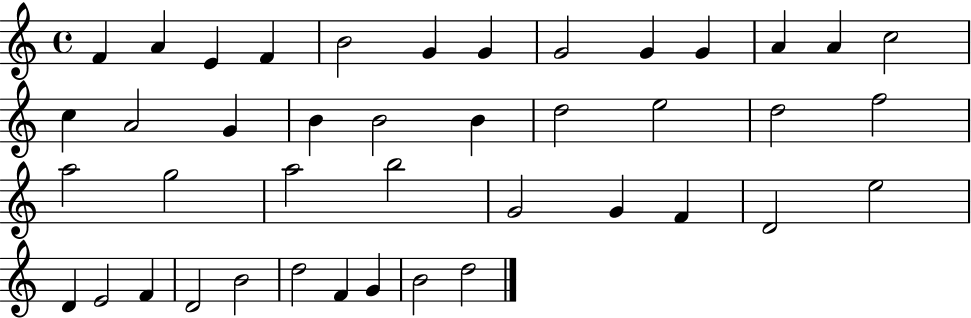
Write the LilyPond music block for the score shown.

{
  \clef treble
  \time 4/4
  \defaultTimeSignature
  \key c \major
  f'4 a'4 e'4 f'4 | b'2 g'4 g'4 | g'2 g'4 g'4 | a'4 a'4 c''2 | \break c''4 a'2 g'4 | b'4 b'2 b'4 | d''2 e''2 | d''2 f''2 | \break a''2 g''2 | a''2 b''2 | g'2 g'4 f'4 | d'2 e''2 | \break d'4 e'2 f'4 | d'2 b'2 | d''2 f'4 g'4 | b'2 d''2 | \break \bar "|."
}